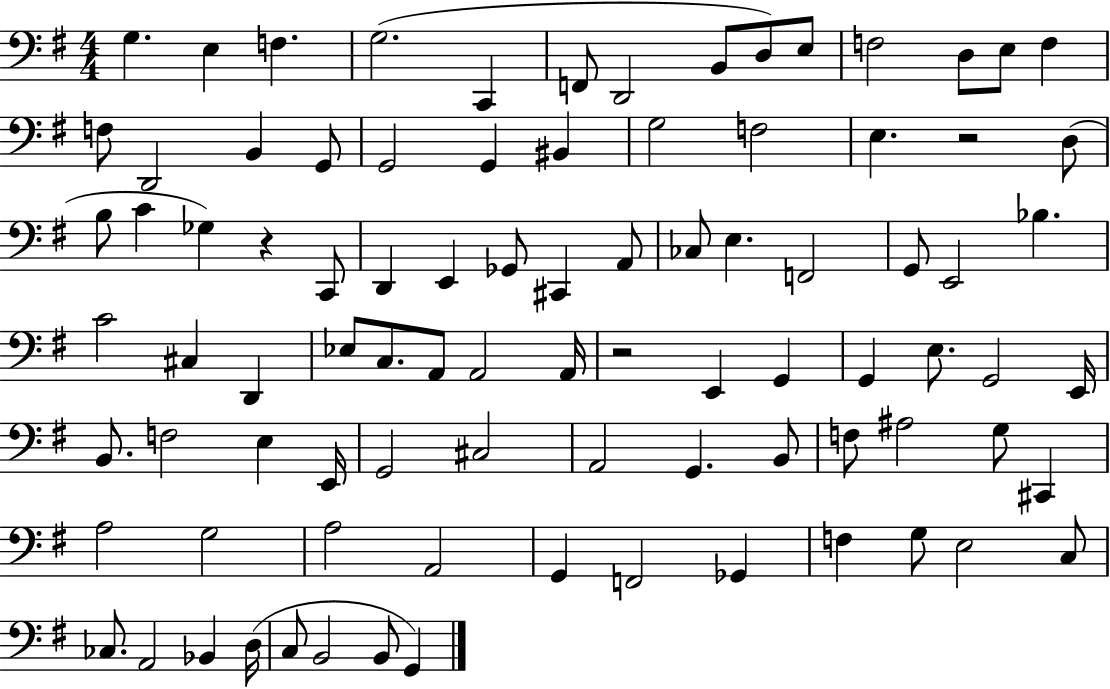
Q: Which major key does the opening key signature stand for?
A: G major